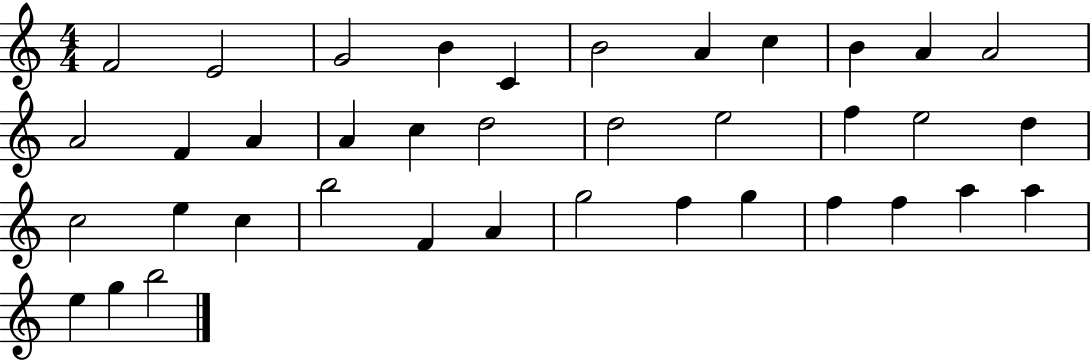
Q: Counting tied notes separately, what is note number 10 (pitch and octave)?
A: A4